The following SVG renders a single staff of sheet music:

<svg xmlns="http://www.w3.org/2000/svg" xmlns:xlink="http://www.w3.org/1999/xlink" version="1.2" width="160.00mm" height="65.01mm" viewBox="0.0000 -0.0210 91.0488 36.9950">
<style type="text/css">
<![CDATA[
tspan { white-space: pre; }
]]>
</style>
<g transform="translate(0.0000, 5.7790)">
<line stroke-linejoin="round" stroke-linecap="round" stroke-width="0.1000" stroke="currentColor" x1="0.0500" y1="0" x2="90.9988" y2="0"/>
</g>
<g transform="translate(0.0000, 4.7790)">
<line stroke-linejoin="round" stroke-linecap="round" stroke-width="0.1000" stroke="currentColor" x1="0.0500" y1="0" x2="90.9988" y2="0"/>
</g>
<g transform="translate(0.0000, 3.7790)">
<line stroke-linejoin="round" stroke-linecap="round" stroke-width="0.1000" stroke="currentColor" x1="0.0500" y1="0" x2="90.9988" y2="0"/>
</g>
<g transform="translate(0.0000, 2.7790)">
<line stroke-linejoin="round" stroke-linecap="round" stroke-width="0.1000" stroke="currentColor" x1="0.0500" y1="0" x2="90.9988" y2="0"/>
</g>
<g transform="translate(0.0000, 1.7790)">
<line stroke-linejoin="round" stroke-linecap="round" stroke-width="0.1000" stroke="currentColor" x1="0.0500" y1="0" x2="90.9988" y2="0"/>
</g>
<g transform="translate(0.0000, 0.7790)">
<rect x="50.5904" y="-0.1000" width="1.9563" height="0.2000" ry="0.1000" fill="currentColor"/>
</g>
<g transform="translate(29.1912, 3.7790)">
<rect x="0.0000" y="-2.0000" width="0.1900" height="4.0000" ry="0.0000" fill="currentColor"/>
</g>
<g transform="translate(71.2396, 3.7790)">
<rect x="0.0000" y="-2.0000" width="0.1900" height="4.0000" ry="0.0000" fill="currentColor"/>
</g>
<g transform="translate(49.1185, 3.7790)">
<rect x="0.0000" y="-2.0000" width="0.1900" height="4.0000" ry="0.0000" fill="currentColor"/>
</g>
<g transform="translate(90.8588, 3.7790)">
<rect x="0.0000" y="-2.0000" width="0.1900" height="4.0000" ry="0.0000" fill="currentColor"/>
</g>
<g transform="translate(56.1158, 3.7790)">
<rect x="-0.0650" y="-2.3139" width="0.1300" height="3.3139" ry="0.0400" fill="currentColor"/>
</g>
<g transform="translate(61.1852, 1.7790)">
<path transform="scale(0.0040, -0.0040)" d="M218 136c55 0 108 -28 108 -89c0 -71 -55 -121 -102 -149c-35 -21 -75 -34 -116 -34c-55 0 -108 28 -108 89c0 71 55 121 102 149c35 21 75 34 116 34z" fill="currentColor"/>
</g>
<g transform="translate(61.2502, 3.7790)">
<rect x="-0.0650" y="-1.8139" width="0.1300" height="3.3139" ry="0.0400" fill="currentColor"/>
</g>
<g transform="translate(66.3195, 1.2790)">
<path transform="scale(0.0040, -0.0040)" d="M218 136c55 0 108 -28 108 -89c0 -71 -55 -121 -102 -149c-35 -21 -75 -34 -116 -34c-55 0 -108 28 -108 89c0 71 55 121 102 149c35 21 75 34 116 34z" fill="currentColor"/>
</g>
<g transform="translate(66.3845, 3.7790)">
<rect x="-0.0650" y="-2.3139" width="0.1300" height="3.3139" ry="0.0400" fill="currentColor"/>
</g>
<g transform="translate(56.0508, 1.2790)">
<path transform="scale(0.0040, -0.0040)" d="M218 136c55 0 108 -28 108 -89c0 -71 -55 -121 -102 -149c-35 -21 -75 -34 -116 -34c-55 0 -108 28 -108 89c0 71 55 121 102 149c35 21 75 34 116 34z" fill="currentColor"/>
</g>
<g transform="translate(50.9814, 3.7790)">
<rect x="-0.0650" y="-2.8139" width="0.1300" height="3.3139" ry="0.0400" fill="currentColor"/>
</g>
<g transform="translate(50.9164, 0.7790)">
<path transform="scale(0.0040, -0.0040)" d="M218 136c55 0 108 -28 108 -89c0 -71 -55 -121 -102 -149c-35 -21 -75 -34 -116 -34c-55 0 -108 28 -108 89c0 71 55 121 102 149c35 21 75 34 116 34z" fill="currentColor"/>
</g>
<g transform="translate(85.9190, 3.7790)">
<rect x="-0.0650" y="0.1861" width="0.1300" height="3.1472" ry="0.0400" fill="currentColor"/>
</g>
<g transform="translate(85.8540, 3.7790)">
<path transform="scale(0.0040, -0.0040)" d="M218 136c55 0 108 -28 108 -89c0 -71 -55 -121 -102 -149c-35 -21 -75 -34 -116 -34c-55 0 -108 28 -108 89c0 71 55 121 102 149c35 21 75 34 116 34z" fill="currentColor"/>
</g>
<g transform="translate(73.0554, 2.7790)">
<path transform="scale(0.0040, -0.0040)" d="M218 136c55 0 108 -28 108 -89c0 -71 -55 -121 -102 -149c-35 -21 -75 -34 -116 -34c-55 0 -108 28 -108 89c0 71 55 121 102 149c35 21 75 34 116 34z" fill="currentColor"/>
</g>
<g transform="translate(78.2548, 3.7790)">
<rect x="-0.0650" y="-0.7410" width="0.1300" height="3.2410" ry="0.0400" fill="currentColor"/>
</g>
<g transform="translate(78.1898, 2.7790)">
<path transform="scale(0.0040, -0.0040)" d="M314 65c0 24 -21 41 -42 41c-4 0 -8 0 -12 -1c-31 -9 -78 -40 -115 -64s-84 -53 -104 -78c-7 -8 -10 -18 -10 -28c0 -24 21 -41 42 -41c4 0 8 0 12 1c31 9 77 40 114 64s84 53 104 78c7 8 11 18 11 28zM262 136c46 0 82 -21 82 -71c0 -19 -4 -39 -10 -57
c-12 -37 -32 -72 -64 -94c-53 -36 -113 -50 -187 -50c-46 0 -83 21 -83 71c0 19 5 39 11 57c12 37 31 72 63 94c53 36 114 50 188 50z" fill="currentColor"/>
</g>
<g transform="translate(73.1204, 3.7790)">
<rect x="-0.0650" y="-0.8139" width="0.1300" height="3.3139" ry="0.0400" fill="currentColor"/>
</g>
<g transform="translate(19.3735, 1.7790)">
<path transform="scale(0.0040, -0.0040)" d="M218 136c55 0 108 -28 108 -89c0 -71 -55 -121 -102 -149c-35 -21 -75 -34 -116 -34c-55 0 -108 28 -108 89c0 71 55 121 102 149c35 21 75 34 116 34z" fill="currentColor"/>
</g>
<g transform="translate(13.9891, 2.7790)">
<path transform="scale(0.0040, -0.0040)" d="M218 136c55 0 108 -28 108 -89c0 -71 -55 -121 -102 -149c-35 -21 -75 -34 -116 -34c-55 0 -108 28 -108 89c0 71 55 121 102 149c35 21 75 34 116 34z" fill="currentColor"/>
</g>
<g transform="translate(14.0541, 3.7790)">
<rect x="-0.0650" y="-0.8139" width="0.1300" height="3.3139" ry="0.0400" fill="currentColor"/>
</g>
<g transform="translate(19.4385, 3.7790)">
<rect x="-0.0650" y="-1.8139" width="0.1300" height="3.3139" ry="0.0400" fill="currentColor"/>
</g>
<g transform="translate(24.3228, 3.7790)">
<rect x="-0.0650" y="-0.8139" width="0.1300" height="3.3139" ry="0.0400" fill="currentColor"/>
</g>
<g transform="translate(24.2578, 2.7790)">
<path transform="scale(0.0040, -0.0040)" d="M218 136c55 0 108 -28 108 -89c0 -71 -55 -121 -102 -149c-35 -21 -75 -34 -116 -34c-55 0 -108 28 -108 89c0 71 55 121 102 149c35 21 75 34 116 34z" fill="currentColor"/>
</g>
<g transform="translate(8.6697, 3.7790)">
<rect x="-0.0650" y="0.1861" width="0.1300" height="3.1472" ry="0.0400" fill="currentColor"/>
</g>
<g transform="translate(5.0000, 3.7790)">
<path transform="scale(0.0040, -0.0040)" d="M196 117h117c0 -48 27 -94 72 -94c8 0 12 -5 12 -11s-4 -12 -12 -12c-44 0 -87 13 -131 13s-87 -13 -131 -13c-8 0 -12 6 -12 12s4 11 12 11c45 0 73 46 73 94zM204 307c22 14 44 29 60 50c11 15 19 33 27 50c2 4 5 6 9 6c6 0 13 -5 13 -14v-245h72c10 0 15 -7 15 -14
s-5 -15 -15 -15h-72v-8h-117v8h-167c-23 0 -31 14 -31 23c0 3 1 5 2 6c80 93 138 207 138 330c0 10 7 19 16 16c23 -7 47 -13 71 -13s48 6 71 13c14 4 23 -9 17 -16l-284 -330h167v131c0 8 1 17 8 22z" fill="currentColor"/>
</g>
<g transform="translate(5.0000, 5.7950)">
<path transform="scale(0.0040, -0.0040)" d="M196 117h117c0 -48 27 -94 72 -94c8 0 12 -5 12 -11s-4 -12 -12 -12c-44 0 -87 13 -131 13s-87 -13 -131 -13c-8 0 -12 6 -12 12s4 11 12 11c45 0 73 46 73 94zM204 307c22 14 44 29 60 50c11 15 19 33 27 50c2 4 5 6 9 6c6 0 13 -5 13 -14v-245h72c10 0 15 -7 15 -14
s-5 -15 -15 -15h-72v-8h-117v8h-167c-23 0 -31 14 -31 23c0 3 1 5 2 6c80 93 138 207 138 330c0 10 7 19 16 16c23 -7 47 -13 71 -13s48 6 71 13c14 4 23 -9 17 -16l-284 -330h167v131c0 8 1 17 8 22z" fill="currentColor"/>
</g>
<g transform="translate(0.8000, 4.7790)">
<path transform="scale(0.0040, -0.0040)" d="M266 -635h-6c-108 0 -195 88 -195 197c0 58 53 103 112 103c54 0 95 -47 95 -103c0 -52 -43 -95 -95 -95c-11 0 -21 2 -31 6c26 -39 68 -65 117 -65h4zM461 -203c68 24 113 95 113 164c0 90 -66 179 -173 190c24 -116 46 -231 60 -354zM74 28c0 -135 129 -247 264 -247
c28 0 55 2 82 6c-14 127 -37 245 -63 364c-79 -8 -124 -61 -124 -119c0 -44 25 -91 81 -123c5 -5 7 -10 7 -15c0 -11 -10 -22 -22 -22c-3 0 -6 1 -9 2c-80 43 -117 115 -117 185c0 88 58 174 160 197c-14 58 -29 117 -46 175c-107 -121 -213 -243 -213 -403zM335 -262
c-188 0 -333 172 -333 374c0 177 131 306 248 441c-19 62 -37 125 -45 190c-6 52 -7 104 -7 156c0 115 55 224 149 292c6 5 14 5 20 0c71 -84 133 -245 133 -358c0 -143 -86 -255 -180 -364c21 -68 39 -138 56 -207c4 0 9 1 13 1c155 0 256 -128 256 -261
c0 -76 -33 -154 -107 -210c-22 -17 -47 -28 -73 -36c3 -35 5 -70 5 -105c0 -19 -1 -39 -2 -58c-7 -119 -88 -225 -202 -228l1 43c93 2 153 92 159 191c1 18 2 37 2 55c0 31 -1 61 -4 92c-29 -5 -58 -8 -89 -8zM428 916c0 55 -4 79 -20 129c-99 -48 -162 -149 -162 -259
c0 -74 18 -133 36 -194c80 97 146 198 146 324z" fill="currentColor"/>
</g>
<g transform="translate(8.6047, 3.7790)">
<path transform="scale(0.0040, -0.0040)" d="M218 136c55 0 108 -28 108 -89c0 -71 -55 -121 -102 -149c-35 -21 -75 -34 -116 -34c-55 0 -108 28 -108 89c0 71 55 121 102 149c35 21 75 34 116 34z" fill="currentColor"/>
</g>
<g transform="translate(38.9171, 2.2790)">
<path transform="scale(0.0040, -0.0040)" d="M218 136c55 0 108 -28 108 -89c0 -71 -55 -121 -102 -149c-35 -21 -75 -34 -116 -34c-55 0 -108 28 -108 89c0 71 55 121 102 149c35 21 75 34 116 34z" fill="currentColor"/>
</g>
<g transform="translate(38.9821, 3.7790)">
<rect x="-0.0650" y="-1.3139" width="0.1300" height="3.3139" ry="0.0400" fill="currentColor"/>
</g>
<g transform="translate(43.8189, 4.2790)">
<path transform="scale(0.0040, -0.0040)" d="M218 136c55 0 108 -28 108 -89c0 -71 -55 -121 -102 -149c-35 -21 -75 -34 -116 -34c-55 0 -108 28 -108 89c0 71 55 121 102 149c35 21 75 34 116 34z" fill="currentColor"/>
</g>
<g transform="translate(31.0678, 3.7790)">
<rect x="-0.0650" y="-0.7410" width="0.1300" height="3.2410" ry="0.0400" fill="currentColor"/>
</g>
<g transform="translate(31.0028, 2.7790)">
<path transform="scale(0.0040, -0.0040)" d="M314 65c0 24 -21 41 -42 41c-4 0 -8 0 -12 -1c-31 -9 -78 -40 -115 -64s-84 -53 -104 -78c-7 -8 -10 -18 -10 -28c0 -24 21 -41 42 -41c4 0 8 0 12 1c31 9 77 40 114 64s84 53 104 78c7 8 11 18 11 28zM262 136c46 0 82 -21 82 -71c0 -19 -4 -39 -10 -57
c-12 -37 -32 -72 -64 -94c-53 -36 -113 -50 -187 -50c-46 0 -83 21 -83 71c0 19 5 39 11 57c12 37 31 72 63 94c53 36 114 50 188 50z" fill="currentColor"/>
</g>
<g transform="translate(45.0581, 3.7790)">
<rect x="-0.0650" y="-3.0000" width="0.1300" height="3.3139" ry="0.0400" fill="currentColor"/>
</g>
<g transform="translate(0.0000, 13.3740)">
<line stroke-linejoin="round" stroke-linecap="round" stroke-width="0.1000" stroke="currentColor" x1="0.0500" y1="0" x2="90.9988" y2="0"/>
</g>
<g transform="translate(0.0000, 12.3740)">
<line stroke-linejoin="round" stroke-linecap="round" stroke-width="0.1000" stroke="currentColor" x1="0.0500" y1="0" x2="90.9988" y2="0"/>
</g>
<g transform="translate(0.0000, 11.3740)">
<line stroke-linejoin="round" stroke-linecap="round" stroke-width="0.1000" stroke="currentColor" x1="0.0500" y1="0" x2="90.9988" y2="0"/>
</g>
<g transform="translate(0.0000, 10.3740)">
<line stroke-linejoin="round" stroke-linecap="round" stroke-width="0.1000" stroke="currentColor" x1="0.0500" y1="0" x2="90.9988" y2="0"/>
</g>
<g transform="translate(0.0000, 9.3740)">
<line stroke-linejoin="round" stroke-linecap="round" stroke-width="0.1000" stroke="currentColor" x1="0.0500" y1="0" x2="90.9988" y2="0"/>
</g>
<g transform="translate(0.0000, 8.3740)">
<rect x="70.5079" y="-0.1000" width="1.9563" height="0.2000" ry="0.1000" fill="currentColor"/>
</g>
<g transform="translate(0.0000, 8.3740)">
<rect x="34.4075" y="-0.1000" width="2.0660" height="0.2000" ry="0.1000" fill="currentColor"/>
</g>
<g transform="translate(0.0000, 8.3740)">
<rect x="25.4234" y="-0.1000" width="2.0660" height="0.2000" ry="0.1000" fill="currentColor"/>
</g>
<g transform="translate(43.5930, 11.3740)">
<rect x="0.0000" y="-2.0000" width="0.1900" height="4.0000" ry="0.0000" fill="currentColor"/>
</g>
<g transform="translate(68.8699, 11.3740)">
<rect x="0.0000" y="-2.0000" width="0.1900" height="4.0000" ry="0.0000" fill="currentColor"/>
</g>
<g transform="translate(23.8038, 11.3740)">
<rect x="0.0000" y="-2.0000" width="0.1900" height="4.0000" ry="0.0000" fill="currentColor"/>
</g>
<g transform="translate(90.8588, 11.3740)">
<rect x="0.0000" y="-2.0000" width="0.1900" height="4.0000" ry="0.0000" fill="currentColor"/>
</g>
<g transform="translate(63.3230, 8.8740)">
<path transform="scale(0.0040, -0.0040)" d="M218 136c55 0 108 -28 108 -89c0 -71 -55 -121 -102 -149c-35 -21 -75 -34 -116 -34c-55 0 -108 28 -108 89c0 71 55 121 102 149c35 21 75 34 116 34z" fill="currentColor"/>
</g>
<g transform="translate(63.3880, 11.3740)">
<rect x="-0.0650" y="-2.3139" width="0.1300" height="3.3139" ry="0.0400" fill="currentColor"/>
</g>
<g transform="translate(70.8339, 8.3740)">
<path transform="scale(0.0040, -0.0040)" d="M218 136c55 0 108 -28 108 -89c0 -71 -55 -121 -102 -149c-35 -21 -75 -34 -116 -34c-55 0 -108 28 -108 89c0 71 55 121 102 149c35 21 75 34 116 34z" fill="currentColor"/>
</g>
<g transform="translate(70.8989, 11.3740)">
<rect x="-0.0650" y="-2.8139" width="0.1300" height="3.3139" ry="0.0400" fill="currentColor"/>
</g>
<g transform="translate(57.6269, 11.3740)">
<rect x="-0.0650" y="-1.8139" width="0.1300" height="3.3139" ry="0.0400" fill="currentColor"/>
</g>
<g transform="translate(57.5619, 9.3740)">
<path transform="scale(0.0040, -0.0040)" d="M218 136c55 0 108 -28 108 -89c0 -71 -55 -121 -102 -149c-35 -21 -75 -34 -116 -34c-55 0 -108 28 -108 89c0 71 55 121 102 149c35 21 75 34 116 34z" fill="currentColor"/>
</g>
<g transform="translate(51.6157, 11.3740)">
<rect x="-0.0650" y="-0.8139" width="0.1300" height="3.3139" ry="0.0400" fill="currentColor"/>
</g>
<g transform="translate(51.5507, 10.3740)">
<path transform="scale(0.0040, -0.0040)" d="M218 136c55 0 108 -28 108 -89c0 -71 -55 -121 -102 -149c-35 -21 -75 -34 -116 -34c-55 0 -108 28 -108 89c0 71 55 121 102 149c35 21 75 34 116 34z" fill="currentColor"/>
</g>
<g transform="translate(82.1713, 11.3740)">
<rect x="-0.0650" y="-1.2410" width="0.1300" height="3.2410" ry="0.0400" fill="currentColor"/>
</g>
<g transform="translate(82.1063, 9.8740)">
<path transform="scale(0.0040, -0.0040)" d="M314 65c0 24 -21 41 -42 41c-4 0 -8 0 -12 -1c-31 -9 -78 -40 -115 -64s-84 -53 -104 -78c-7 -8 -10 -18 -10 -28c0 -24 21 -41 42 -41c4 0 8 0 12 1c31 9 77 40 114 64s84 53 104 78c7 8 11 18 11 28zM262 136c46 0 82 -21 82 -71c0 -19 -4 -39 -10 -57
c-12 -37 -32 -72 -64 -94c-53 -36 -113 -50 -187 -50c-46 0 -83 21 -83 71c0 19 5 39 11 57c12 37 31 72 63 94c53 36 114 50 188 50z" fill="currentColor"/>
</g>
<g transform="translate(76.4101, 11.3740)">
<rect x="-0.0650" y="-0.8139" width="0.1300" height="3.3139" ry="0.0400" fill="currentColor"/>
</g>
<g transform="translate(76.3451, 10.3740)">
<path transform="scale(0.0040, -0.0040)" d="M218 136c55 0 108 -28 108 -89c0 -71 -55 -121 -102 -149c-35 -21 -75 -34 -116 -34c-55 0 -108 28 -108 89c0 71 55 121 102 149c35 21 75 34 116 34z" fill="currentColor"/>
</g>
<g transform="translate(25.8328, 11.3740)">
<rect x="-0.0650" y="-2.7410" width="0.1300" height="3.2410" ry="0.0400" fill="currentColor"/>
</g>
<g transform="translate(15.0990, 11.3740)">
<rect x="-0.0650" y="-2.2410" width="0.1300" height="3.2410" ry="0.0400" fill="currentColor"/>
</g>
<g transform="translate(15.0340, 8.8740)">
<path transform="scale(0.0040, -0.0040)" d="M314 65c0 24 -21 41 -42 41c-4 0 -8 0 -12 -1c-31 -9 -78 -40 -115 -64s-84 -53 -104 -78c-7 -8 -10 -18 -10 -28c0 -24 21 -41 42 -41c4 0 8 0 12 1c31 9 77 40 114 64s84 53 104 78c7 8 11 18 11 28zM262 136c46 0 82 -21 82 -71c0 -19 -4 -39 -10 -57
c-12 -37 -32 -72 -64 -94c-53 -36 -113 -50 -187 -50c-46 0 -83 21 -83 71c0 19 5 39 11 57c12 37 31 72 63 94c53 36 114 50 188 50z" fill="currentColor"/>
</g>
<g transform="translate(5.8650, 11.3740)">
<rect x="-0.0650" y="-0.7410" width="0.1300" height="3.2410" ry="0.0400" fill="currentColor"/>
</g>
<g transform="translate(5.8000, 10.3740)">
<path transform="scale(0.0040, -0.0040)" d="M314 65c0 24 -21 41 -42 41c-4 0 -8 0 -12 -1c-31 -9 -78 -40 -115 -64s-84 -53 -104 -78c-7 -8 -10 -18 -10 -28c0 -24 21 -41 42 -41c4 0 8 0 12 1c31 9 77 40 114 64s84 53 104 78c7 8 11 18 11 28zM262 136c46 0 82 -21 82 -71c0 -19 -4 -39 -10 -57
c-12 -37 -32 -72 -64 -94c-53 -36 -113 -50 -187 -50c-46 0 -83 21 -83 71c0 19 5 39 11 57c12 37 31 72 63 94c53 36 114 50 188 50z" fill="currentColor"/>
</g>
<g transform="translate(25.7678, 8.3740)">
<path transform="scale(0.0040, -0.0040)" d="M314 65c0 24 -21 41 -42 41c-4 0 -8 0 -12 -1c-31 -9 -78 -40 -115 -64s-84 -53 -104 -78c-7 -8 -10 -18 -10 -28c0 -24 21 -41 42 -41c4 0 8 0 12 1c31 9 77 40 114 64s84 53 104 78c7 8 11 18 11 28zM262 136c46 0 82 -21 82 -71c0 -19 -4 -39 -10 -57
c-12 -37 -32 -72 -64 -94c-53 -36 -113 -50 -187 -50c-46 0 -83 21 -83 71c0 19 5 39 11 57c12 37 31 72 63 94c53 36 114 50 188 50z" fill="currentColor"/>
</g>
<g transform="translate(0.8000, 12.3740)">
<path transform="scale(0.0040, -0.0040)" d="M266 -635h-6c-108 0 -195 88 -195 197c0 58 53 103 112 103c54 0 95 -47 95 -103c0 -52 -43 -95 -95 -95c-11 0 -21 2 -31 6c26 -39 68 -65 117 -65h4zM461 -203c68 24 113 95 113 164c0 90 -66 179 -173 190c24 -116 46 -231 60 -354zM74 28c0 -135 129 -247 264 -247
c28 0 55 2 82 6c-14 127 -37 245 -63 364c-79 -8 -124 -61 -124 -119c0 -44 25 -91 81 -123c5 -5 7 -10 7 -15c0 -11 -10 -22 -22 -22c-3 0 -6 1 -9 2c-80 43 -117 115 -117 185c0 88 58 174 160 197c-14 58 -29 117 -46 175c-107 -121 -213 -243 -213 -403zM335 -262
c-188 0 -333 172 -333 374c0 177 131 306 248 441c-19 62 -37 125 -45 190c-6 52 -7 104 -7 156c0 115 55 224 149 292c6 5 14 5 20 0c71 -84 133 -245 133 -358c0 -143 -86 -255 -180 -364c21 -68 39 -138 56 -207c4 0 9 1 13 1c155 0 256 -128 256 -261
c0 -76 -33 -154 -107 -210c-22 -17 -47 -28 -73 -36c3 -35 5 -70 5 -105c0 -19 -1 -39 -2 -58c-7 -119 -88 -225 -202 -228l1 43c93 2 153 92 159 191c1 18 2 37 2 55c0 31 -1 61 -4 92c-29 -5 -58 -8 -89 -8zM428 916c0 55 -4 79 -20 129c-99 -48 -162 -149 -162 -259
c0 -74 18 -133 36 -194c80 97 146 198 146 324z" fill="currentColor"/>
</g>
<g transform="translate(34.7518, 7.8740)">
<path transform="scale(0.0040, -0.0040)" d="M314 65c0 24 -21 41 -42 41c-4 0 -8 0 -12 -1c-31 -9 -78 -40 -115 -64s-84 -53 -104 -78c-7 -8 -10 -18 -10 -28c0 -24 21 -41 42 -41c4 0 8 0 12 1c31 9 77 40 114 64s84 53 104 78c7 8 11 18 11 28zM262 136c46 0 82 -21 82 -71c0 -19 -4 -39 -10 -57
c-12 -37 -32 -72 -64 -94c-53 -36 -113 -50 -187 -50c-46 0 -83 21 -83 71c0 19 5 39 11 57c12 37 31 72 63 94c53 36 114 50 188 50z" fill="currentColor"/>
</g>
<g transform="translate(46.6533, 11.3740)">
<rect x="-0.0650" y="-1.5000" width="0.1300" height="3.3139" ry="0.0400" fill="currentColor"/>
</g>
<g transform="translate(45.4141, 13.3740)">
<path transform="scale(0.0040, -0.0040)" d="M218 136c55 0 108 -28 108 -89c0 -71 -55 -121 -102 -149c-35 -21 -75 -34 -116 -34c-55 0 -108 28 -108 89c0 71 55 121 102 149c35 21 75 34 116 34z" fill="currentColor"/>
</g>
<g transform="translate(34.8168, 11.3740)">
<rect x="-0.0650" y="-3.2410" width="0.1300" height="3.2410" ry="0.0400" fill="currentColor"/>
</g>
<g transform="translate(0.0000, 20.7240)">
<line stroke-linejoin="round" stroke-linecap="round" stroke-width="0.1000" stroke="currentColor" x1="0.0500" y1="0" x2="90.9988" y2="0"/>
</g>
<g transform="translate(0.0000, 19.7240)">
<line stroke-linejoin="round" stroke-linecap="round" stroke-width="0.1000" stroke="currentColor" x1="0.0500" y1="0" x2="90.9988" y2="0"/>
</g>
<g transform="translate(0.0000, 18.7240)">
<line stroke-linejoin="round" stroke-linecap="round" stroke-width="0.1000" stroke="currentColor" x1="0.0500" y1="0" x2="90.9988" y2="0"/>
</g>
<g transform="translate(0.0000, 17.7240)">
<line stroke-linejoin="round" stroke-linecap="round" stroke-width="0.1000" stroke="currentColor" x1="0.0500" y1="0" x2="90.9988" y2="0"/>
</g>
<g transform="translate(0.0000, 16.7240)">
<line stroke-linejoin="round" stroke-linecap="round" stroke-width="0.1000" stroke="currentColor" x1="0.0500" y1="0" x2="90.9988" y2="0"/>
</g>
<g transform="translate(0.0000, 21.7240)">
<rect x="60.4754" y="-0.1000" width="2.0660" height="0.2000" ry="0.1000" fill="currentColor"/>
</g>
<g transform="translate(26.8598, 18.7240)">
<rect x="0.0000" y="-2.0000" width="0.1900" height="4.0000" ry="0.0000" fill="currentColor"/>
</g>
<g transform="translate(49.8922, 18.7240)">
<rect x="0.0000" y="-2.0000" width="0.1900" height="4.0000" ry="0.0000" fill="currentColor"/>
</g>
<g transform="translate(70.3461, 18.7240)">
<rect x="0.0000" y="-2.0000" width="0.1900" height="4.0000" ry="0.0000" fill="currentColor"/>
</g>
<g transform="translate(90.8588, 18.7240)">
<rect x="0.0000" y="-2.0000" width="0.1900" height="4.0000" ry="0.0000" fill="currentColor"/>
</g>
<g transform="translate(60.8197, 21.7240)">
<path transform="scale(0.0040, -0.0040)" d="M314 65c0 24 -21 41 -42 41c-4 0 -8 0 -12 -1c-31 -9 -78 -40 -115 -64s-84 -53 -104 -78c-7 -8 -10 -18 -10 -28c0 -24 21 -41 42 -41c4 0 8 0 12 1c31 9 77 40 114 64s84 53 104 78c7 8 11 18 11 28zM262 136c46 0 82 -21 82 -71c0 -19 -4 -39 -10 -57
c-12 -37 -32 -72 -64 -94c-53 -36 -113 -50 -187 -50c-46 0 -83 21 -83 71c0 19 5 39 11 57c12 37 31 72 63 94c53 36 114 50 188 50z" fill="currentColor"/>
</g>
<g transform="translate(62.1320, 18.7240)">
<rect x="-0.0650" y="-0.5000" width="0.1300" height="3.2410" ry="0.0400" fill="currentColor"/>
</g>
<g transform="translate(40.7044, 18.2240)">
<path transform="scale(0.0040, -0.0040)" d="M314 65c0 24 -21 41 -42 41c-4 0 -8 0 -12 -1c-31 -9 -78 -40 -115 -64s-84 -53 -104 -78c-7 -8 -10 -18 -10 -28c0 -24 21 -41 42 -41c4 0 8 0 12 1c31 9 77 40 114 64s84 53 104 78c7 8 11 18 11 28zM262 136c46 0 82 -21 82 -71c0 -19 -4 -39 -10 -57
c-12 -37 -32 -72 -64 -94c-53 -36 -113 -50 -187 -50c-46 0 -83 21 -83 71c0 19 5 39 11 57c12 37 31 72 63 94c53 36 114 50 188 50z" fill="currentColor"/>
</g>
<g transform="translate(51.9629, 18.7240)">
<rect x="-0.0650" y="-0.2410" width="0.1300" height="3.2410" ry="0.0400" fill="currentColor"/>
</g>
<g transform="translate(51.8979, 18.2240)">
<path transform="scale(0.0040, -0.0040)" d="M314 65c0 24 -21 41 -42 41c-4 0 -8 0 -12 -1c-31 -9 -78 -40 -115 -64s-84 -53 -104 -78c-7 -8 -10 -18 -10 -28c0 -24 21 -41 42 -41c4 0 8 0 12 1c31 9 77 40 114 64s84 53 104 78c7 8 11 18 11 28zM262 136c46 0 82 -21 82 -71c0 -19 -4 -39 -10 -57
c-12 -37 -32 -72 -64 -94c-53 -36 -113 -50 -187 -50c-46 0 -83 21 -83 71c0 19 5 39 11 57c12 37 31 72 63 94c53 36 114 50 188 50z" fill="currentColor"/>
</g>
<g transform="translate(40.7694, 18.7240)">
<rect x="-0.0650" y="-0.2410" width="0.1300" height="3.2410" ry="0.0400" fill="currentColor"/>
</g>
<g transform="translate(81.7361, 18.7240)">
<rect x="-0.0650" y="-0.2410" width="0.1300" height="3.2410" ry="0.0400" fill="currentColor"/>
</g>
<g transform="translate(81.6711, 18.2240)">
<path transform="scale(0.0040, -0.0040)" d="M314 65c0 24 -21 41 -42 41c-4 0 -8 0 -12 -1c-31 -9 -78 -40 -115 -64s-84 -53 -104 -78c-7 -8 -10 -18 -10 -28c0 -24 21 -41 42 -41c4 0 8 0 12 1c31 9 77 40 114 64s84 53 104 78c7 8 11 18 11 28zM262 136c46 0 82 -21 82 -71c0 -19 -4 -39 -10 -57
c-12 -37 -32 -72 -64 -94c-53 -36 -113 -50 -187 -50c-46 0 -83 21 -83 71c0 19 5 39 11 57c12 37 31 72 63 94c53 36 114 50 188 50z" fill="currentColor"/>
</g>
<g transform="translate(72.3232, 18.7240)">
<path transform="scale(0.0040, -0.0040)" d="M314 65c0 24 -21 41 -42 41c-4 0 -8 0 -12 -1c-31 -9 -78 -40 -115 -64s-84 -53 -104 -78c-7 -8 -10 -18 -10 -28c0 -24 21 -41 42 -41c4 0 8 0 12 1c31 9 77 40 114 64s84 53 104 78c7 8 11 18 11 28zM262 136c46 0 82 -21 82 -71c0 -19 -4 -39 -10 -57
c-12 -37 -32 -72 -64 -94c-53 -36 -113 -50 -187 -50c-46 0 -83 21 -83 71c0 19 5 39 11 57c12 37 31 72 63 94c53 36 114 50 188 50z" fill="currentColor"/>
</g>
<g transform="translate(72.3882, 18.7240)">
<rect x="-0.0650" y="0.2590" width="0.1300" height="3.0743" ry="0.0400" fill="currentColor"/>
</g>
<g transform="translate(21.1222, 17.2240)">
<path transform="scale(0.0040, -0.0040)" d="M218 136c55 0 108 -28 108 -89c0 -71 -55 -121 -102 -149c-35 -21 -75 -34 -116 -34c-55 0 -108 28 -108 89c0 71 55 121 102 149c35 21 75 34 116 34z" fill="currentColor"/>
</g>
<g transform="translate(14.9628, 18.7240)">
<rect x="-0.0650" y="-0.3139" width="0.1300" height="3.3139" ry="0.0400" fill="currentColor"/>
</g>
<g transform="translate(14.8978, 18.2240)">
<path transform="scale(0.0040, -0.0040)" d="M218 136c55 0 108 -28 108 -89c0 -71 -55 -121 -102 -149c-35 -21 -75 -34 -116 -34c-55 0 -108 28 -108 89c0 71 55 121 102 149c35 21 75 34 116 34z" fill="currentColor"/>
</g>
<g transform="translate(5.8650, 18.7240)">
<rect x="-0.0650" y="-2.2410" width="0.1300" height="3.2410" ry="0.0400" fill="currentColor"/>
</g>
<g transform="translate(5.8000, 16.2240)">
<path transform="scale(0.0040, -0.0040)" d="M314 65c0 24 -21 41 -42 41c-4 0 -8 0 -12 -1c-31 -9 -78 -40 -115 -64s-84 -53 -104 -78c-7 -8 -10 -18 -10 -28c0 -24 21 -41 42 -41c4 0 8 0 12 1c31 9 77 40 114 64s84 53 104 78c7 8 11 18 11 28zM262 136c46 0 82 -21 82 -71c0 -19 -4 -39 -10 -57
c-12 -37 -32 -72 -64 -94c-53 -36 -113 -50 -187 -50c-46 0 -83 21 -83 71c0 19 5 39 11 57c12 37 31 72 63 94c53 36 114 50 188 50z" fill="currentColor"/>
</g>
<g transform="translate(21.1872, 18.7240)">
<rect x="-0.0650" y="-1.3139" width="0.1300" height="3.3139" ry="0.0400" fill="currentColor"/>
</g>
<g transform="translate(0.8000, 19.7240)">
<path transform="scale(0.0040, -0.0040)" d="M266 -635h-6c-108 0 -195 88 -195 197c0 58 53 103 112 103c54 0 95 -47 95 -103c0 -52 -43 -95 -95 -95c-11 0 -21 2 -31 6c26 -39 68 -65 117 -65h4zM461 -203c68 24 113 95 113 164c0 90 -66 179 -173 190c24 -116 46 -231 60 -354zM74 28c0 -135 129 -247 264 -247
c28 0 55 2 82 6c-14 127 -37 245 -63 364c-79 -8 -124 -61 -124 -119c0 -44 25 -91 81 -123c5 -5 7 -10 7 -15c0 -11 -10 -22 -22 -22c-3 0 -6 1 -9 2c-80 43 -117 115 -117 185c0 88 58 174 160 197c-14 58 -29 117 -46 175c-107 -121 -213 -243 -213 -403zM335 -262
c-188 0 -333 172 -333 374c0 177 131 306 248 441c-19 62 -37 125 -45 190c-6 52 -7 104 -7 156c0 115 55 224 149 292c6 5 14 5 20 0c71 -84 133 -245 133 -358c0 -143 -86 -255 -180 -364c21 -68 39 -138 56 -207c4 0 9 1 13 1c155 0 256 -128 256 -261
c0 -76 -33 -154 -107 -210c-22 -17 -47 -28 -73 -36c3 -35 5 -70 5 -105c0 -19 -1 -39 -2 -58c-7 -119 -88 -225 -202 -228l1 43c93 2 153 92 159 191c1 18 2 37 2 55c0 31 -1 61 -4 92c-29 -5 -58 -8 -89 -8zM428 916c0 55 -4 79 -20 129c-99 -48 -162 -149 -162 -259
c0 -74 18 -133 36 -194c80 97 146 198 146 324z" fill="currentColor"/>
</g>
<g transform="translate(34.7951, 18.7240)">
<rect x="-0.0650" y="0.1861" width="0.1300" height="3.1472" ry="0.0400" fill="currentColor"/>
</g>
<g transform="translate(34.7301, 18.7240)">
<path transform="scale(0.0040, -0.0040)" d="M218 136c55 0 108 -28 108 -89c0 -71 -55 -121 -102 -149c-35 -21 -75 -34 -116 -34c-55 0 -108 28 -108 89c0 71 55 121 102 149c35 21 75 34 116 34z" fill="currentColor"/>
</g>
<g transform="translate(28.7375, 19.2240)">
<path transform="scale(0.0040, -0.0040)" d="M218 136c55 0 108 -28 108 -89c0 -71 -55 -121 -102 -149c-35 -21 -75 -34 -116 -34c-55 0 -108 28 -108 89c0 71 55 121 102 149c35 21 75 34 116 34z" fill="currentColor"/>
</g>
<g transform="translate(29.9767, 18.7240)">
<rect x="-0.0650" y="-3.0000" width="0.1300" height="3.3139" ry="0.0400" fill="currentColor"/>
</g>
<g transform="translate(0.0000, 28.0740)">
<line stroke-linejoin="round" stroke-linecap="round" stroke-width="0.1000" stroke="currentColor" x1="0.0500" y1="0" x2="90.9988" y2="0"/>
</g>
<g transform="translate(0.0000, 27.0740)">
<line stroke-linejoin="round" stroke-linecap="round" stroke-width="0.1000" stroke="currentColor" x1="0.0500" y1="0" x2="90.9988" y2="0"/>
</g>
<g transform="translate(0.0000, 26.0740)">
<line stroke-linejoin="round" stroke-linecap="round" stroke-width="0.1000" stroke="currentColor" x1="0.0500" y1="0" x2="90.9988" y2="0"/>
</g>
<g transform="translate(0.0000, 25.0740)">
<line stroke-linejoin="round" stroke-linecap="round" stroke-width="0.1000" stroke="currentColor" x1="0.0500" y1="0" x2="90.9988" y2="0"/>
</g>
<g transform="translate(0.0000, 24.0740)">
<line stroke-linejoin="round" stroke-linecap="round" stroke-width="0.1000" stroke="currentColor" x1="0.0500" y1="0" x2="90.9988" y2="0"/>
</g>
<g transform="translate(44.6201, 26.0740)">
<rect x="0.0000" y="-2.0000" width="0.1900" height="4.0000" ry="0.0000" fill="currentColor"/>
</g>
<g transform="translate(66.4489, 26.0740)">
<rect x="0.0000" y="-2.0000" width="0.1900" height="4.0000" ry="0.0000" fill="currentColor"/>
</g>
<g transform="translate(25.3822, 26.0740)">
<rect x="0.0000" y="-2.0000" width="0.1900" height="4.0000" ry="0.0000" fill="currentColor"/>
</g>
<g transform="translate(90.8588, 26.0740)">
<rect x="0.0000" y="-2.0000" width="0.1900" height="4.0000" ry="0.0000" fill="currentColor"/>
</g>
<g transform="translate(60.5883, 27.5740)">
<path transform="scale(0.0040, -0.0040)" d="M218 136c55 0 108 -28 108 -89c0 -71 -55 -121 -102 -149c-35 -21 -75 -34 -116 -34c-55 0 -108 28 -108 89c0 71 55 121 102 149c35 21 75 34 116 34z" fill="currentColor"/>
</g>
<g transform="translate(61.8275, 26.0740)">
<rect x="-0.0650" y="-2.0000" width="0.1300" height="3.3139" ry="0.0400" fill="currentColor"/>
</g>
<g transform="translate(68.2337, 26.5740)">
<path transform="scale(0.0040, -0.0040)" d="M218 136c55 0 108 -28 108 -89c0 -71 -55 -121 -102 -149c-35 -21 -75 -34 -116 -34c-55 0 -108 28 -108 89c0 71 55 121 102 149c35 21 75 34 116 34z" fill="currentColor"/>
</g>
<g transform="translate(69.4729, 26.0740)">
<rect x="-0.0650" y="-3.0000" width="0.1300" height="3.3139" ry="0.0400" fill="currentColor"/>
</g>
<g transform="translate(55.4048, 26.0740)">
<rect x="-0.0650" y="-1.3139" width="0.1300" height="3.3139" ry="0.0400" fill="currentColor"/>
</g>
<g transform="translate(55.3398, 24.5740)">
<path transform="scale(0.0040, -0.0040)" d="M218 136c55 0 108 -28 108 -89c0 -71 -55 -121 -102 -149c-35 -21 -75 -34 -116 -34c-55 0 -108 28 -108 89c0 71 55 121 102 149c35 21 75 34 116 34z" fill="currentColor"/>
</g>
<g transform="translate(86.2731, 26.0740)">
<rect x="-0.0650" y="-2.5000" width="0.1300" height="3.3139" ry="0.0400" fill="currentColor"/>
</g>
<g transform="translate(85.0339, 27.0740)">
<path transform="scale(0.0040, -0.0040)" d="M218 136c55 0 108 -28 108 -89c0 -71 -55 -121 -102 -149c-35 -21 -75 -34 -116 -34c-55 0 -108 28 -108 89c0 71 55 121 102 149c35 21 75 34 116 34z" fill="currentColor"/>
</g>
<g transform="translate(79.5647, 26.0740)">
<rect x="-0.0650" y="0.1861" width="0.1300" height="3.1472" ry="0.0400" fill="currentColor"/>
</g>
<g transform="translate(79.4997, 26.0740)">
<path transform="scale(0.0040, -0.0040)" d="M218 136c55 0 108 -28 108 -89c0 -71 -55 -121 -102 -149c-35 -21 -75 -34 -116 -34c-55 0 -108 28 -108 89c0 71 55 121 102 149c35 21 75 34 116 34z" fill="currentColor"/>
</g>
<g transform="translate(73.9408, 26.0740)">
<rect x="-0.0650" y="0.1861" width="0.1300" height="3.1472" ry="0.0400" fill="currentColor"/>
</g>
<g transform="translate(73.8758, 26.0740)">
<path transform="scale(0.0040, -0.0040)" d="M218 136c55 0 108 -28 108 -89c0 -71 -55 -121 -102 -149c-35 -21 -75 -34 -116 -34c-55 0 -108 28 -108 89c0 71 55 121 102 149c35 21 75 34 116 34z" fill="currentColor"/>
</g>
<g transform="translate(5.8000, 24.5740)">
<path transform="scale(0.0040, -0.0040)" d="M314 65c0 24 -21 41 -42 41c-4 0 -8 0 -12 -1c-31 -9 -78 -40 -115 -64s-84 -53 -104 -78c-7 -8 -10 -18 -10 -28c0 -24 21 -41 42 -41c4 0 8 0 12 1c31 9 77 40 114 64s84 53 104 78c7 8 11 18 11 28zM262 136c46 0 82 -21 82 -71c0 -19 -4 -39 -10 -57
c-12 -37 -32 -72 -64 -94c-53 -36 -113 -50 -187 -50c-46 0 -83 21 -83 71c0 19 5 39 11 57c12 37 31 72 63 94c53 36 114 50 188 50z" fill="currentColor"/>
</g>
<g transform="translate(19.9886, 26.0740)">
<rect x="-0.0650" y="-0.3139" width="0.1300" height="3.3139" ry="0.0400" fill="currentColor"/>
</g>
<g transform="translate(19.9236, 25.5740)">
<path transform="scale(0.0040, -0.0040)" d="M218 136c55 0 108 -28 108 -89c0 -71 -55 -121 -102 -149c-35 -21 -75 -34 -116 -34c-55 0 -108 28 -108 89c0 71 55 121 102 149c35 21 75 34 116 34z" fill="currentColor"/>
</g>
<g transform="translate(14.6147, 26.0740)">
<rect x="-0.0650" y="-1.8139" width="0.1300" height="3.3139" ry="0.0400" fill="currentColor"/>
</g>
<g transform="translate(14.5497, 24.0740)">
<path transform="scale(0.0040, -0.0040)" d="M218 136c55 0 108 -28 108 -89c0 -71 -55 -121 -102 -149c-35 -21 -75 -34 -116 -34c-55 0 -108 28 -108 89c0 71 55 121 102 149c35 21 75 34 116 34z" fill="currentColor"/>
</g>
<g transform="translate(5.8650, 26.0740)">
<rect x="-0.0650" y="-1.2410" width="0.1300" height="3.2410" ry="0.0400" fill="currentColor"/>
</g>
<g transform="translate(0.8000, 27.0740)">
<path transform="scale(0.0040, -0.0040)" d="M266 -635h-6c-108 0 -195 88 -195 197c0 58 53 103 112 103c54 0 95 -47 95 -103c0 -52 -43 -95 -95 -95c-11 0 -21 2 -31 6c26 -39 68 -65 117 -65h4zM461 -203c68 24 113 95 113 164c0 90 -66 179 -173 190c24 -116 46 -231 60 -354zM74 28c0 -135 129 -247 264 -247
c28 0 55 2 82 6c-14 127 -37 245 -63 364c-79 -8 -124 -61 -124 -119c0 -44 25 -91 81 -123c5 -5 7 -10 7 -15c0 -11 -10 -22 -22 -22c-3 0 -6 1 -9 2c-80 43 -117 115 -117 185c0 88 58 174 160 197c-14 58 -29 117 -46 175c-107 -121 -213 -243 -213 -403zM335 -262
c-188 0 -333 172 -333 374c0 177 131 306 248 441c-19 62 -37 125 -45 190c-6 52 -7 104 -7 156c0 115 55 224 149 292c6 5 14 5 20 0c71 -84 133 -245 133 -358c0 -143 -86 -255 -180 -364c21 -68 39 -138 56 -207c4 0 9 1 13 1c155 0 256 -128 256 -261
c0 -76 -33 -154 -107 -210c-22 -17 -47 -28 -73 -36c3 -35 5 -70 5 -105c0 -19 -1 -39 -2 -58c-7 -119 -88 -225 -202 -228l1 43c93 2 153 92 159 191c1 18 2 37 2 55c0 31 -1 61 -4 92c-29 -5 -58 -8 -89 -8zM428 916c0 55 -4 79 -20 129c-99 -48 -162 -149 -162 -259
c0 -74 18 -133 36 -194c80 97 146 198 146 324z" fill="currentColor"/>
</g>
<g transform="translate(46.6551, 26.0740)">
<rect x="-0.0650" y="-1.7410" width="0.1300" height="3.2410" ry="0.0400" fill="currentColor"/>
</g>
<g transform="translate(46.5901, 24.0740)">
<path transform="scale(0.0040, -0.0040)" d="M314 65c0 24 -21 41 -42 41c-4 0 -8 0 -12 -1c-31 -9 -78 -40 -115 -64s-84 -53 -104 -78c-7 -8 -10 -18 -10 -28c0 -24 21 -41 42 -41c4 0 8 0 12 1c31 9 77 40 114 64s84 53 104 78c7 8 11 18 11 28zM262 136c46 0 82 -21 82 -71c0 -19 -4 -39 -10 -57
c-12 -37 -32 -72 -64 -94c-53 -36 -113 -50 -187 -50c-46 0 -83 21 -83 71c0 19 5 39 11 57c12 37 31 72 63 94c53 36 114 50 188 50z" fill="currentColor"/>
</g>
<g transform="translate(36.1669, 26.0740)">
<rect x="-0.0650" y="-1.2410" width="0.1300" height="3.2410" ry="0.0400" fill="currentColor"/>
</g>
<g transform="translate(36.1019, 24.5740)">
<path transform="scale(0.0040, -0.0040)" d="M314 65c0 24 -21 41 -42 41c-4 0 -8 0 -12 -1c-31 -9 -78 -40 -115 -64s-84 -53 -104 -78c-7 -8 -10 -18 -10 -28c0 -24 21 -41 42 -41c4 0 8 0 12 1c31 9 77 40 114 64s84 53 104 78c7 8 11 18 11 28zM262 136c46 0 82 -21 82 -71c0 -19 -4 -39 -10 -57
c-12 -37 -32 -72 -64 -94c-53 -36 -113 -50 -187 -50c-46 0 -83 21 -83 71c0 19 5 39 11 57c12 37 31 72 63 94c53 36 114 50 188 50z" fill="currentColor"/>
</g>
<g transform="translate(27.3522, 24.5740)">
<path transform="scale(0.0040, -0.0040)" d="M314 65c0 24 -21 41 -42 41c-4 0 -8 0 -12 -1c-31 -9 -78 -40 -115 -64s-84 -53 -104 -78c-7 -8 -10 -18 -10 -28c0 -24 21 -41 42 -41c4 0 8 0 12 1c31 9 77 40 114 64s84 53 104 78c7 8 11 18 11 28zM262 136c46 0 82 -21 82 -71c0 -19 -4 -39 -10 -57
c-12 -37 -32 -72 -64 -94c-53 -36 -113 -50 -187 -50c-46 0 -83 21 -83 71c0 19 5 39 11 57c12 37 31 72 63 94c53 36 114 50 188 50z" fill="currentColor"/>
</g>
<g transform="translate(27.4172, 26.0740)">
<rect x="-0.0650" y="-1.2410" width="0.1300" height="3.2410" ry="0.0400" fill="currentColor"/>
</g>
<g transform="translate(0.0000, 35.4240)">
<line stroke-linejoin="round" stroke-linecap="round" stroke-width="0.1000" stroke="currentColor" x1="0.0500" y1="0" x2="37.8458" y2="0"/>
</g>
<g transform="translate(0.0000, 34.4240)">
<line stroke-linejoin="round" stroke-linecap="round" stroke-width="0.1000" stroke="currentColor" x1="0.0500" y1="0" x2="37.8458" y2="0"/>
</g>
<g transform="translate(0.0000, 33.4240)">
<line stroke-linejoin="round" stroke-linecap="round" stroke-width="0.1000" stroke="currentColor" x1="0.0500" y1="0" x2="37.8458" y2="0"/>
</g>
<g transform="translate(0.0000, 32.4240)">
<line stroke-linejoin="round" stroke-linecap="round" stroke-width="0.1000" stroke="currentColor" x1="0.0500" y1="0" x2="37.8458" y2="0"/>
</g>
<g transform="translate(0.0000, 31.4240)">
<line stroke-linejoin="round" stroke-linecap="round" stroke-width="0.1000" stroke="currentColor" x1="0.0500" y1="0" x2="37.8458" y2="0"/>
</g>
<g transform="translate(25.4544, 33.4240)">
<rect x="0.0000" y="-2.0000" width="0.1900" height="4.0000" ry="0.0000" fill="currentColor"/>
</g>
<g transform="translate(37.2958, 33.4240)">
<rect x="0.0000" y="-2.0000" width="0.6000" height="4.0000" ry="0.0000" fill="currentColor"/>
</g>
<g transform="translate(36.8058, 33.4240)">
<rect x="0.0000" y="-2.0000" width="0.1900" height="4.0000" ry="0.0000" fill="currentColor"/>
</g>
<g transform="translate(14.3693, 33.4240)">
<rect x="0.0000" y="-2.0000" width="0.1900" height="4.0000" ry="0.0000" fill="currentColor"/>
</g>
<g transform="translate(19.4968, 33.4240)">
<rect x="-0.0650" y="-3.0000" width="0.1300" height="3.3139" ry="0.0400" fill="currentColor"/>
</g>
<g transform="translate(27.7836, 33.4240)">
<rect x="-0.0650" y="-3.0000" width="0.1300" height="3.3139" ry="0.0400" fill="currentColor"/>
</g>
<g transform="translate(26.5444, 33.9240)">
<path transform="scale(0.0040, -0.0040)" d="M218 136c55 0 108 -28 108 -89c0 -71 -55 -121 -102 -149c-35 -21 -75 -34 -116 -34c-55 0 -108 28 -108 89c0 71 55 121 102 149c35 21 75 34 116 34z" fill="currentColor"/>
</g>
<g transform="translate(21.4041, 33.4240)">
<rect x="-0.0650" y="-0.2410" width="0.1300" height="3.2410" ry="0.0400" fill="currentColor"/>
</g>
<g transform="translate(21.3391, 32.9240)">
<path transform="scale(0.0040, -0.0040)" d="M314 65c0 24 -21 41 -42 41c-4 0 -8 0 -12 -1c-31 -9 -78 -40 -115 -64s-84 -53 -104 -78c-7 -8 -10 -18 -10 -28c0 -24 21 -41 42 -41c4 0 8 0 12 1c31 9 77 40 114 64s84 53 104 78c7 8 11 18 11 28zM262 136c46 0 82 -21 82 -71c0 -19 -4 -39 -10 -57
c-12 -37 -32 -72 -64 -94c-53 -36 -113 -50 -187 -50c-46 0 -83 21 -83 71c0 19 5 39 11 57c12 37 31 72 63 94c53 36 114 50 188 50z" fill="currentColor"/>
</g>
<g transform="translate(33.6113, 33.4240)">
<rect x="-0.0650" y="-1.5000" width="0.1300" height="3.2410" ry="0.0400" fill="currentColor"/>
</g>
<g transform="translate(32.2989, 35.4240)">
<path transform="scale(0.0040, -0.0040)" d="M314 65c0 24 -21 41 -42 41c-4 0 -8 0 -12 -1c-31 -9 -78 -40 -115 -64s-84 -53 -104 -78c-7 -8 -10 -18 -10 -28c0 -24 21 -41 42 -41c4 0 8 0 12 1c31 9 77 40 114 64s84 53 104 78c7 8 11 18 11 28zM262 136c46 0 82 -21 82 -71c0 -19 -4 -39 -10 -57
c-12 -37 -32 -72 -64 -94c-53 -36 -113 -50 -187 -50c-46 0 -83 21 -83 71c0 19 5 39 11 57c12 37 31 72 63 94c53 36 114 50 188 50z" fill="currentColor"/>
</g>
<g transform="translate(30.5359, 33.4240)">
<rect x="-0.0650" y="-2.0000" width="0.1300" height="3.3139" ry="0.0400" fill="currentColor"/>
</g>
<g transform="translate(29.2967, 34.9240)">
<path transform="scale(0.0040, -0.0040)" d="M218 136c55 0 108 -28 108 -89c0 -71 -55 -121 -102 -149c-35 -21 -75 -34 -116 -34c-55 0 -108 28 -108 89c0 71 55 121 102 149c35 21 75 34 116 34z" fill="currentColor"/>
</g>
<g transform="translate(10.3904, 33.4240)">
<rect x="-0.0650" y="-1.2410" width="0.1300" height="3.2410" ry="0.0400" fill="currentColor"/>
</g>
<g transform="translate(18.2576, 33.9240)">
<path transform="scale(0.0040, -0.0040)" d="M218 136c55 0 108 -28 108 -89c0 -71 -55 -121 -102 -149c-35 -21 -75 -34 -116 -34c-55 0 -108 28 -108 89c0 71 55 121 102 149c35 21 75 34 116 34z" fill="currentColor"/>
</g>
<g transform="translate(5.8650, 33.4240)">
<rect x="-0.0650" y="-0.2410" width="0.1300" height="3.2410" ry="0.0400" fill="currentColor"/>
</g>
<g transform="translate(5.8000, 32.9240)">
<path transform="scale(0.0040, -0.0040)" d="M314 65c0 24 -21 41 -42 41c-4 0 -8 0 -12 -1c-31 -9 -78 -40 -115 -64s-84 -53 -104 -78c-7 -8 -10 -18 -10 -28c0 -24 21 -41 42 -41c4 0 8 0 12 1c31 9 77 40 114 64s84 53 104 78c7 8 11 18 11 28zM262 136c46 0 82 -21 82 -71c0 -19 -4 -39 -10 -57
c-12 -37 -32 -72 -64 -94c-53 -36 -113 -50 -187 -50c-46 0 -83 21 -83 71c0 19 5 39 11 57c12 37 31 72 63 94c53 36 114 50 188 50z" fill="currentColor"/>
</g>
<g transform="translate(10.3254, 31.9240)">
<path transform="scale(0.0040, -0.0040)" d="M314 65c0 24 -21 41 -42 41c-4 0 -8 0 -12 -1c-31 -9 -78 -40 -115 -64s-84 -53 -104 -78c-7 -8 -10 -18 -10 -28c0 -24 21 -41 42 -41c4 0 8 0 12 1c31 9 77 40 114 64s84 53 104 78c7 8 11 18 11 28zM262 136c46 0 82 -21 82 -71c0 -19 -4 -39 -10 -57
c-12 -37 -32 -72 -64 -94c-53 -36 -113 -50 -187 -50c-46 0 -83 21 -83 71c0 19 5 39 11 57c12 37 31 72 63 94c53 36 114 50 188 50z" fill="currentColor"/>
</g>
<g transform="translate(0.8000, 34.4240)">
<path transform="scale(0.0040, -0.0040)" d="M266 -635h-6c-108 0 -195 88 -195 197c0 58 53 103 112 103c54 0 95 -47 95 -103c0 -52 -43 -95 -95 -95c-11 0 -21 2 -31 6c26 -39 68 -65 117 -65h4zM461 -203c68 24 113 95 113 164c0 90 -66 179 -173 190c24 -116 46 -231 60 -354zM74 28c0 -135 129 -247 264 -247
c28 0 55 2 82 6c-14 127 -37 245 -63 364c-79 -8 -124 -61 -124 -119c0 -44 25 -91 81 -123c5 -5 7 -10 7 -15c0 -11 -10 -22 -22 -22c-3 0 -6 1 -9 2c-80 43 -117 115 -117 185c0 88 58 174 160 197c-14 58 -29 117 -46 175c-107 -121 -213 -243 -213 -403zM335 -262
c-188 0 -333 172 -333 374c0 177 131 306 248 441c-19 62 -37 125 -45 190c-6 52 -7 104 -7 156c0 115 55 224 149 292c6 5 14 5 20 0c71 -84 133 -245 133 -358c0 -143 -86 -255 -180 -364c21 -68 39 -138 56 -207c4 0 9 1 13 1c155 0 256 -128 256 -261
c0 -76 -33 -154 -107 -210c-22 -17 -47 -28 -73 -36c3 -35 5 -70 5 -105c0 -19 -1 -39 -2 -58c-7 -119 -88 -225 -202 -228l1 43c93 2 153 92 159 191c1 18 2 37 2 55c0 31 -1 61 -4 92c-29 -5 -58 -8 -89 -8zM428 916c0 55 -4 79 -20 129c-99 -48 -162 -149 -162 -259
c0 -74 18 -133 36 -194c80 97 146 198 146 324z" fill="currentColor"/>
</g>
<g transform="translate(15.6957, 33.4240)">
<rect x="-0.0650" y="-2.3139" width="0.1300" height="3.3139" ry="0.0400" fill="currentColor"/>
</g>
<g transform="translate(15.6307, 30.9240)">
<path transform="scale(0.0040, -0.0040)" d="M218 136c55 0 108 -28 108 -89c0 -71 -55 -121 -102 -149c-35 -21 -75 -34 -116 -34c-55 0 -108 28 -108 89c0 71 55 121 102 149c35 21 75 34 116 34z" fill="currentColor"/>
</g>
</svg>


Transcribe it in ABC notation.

X:1
T:
M:4/4
L:1/8
K:C
B2 d2 f2 d2 | d4 e2 A2 | a2 g2 f2 g2 | d2 d4 B2 |
d4 g4 | a4 b4 | E2 d2 f2 g2 | a2 d2 e4 |
g4 c2 e2 | A2 B2 c4 | c4 C4 | B4 c4 |
e4 f2 c2 | e4 e4 | f4 e2 F2 | A2 B2 B2 G2 |
c4 e4 | g2 A2 c4 | A2 F2 E4 |]